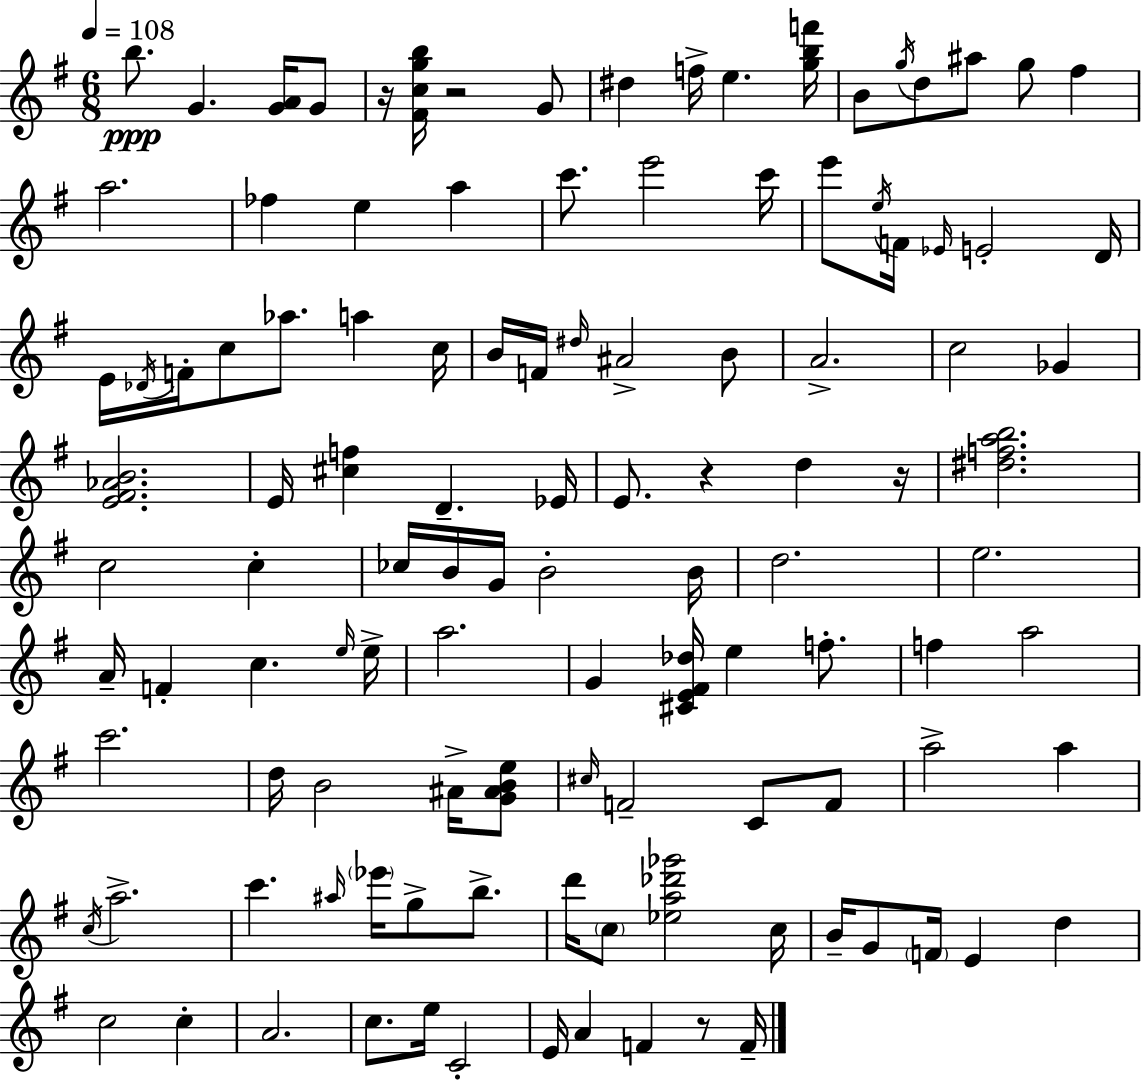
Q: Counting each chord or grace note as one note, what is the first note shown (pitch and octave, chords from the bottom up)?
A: B5